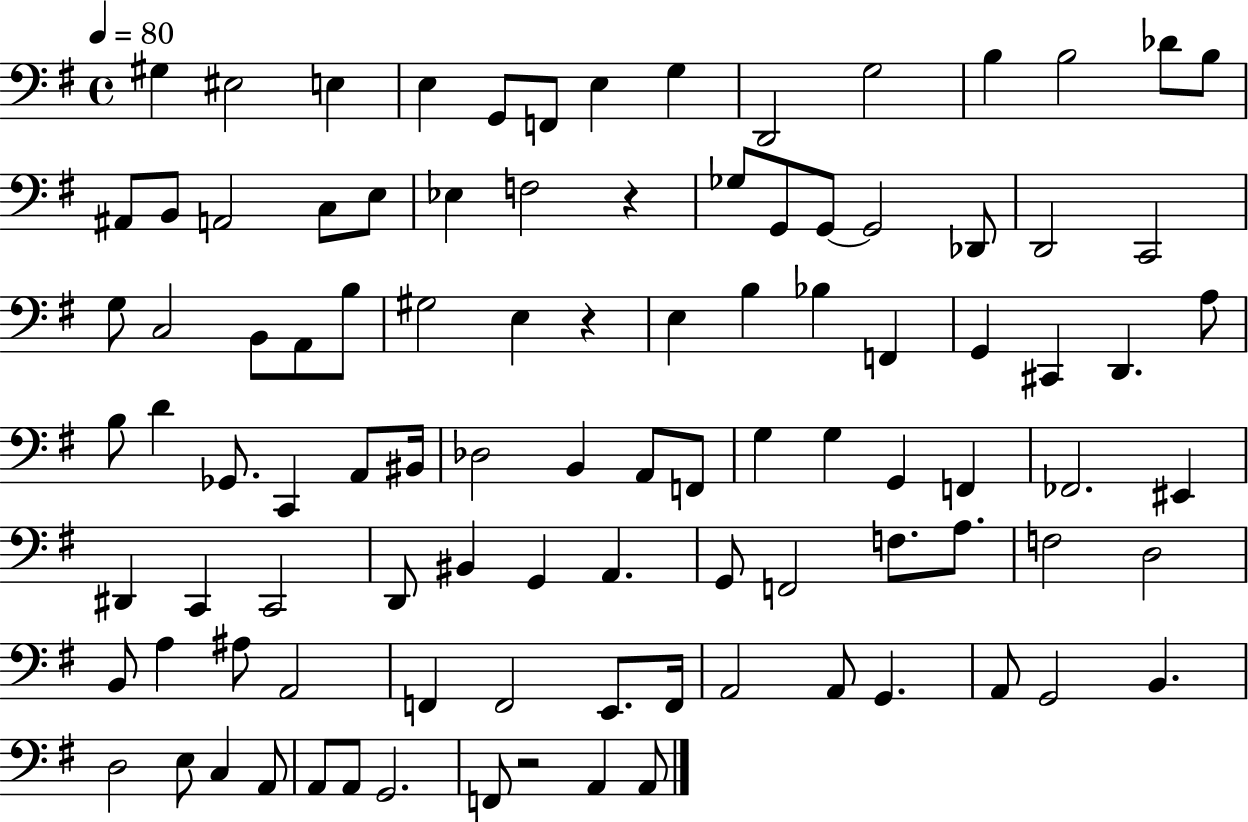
{
  \clef bass
  \time 4/4
  \defaultTimeSignature
  \key g \major
  \tempo 4 = 80
  gis4 eis2 e4 | e4 g,8 f,8 e4 g4 | d,2 g2 | b4 b2 des'8 b8 | \break ais,8 b,8 a,2 c8 e8 | ees4 f2 r4 | ges8 g,8 g,8~ g,2 des,8 | d,2 c,2 | \break g8 c2 b,8 a,8 b8 | gis2 e4 r4 | e4 b4 bes4 f,4 | g,4 cis,4 d,4. a8 | \break b8 d'4 ges,8. c,4 a,8 bis,16 | des2 b,4 a,8 f,8 | g4 g4 g,4 f,4 | fes,2. eis,4 | \break dis,4 c,4 c,2 | d,8 bis,4 g,4 a,4. | g,8 f,2 f8. a8. | f2 d2 | \break b,8 a4 ais8 a,2 | f,4 f,2 e,8. f,16 | a,2 a,8 g,4. | a,8 g,2 b,4. | \break d2 e8 c4 a,8 | a,8 a,8 g,2. | f,8 r2 a,4 a,8 | \bar "|."
}